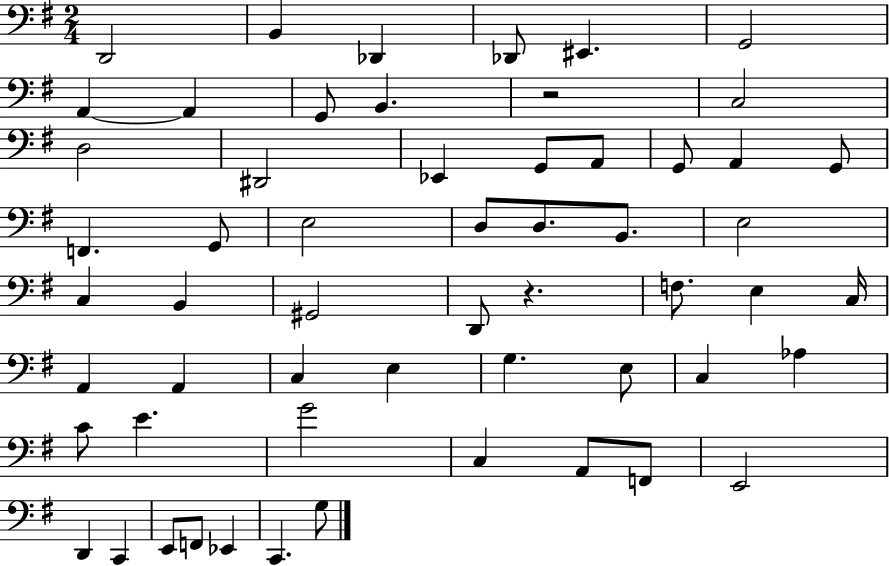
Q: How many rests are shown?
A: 2